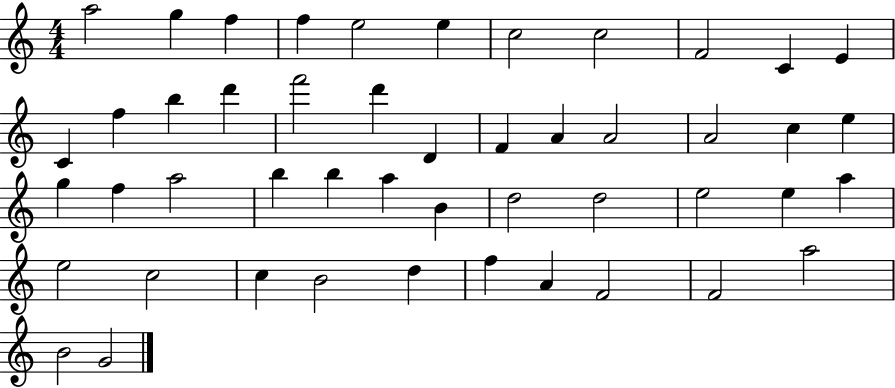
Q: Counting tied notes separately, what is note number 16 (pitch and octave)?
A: F6